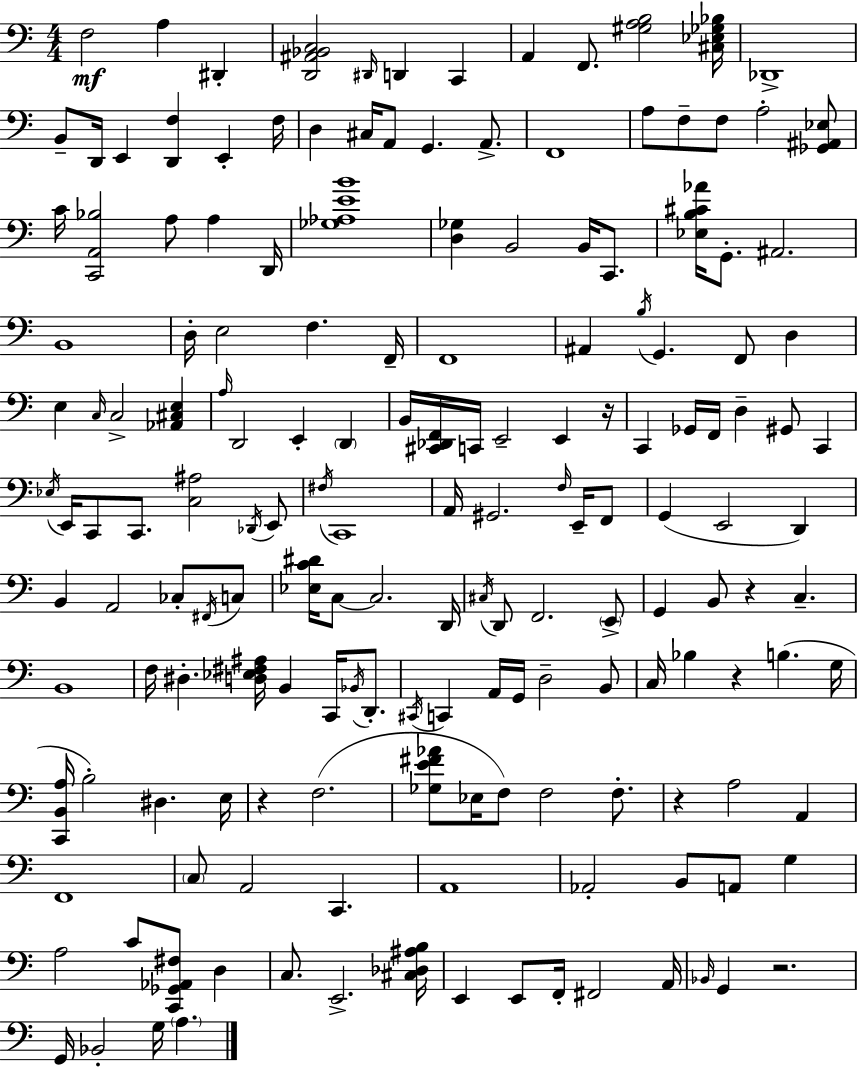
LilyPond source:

{
  \clef bass
  \numericTimeSignature
  \time 4/4
  \key c \major
  f2\mf a4 dis,4-. | <d, ais, bes, c>2 \grace { dis,16 } d,4 c,4 | a,4 f,8. <gis a b>2 <cis ees ges bes>16 | des,1-> | \break b,8-- d,16 e,4 <d, f>4 e,4-. f16 | d4 cis16 a,8 g,4. a,8.-> | f,1 | a8 f8-- f8 a2-. <ges, ais, ees>8 | \break c'16 <c, a, bes>2 a8 a4 d,16 | <ges aes e' b'>1 | <d ges>4 b,2 b,16 c,8. | <ees b cis' aes'>16 g,8.-. ais,2. | \break b,1 | d16-. e2 f4. f,16-- | f,1 | ais,4 \acciaccatura { b16 } g,4. f,8 d4 | \break e4 \grace { c16 } c2-> <aes, cis e>4 | \grace { a16 } d,2 e,4-. \parenthesize d,4 | b,16 <cis, des, f,>16 c,16 e,2-- e,4 r16 | c,4 ges,16 f,16 d4-- gis,8 c,4 | \break \acciaccatura { ees16 } e,16 c,8 c,8. <c ais>2 \acciaccatura { des,16 } e,8 | \acciaccatura { fis16 } c,1 | a,16 gis,2. \grace { f16 } e,16-- f,8 | g,4( e,2 d,4) | \break b,4 a,2 ces8-. \acciaccatura { fis,16 } c8 | <ees c' dis'>16 c8~ c2. d,16 | \acciaccatura { cis16 } d,8 f,2. \parenthesize e,8-> | g,4 b,8 r4 c4.-- | \break b,1 | f16 dis4.-. <d ees fis ais>16 b,4 c,16 \acciaccatura { bes,16 } d,8.-. | \acciaccatura { cis,16 } c,4 a,16 g,16 d2-- b,8 | c16 bes4 r4 b4.( g16 | \break <c, b, a>16 b2-.) dis4. e16 | r4 f2.( | <ges e' fis' aes'>8 ees16 f8) f2 f8.-. | r4 a2 a,4 | \break f,1 | \parenthesize c8 a,2 c,4. | a,1 | aes,2-. b,8 a,8 g4 | \break a2 c'8 <c, ges, aes, fis>8 d4 | c8. e,2.-> <cis des ais b>16 | e,4 e,8 f,16-. fis,2 a,16 | \grace { bes,16 } g,4 r2. | \break g,16 bes,2-. g16 \parenthesize a4. | \bar "|."
}